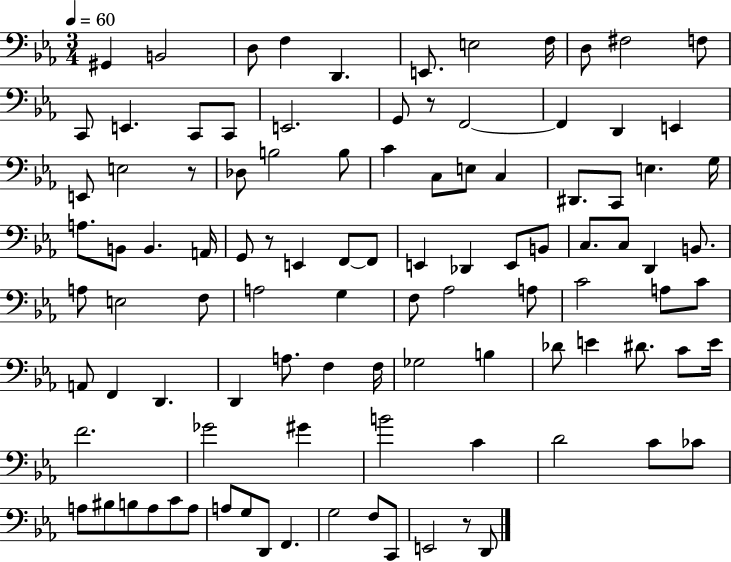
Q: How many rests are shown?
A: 4